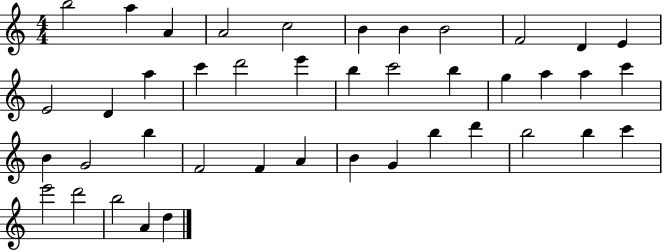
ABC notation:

X:1
T:
M:4/4
L:1/8
K:C
b4 a2 A2 | A4 c4 | B2 B2 B4 | F4 D2 E2 |
E4 D2 a2 | c'2 d'4 e'2 | b2 c'4 b2 | g2 a2 a2 c'2 |
B2 G4 b2 | F4 F2 A2 | B2 G2 b2 d'2 | b4 b2 c'2 |
e'4 d'4 | b4 A2 d2 |]